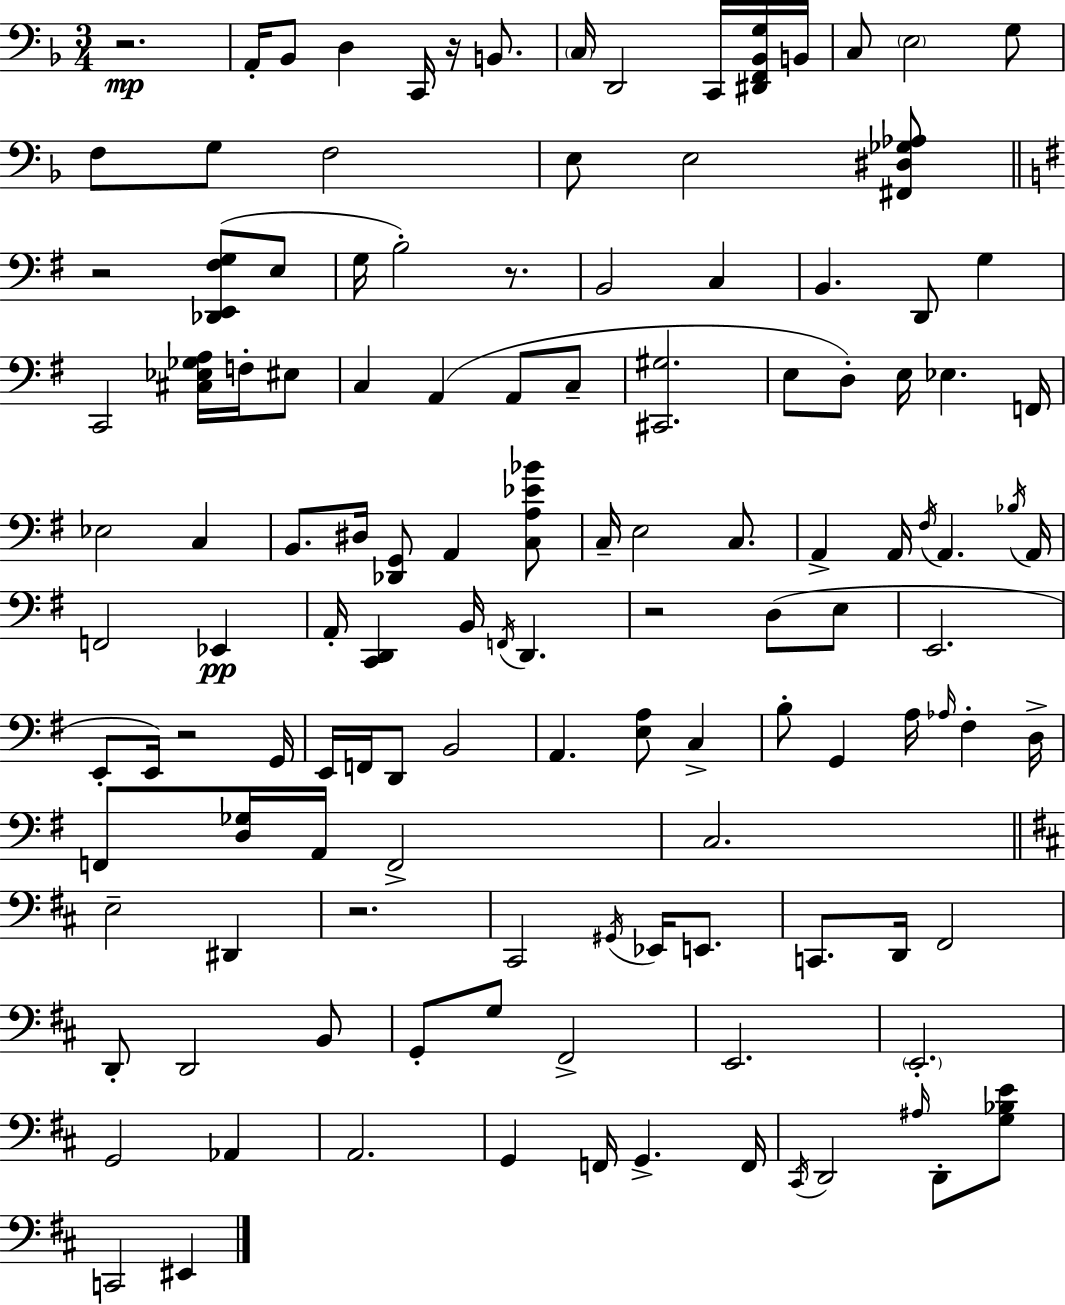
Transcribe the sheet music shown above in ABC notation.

X:1
T:
M:3/4
L:1/8
K:Dm clef=bass
!mp!z6 | .A,,/2 B,, D,2 C,,/2 z/2 =B,,3/2 | C,/2 D,,4 C,,/2 [^D,,F,,B,,G,]/2 =B,,/2 | C, E,4 G, |
F, G, F,4 | E, E,4 [^F,,^D,_G,_A,] ||
K:Em clef=bass
z4 ([_D,,E,,F,G,] E, | G,/2 .B,4) z3/2 | B,,4 C,2 | B,,3 D,, G,2 |
C,,4 [^C,_E,_G,A,]/2 .=F,/2 ^E, | C,2 (A,,2 A,, !tenuto!C, | [^C,,^G,]6 | E, .D,) E,/2 _E,3 =F,,/2 |
_E,4 C,2 | B,,3/2 ^D,/2 [_D,,G,,] A,,2 [C,A,_E_B] | !tenuto!C,/2 E,4 C,3/2 | !accent!A,,2 A,,/2 {/F,/2} A,,3 {/_B,/2} A,,/2 |
=F,,4 !pp!_E,,2 | .A,,/2 [C,,D,,]2 B,,/2 {/=F,,/2} D,,3 | z4 (D, E, | E,,6 |
.E,, E,,/2) z4 G,,/2 | E,,/2 =F,,/2 D,, B,,4 | A,,3 [E,A,] !accent!C,2 | .B, G,,2 A,/2 {_A,/2} .F,2 !accent!D,/2 |
=F,, [D,_G,]/2 A,,/2 !accent!=F,,4 | C,6 ||
K:Bm clef=bass
!tenuto!E,4 ^D,,2 | z6 | C,,4 {/^G,,/2} _E,,/2 =E,,3/2 | =C,,3/2 D,,/2 F,,4 |
.D,, D,,4 B,, | .G,, G, !accent!F,,4 | E,,6 | .E,,6 |
G,,4 _A,,2 | A,,6 | G,,2 =F,,/2 !accent!G,,3 =F,,/2 | {/C,,/2} D,,4 {^A,/2} .D,, [G,_B,E] |
=C,,4 ^E,,2 |]